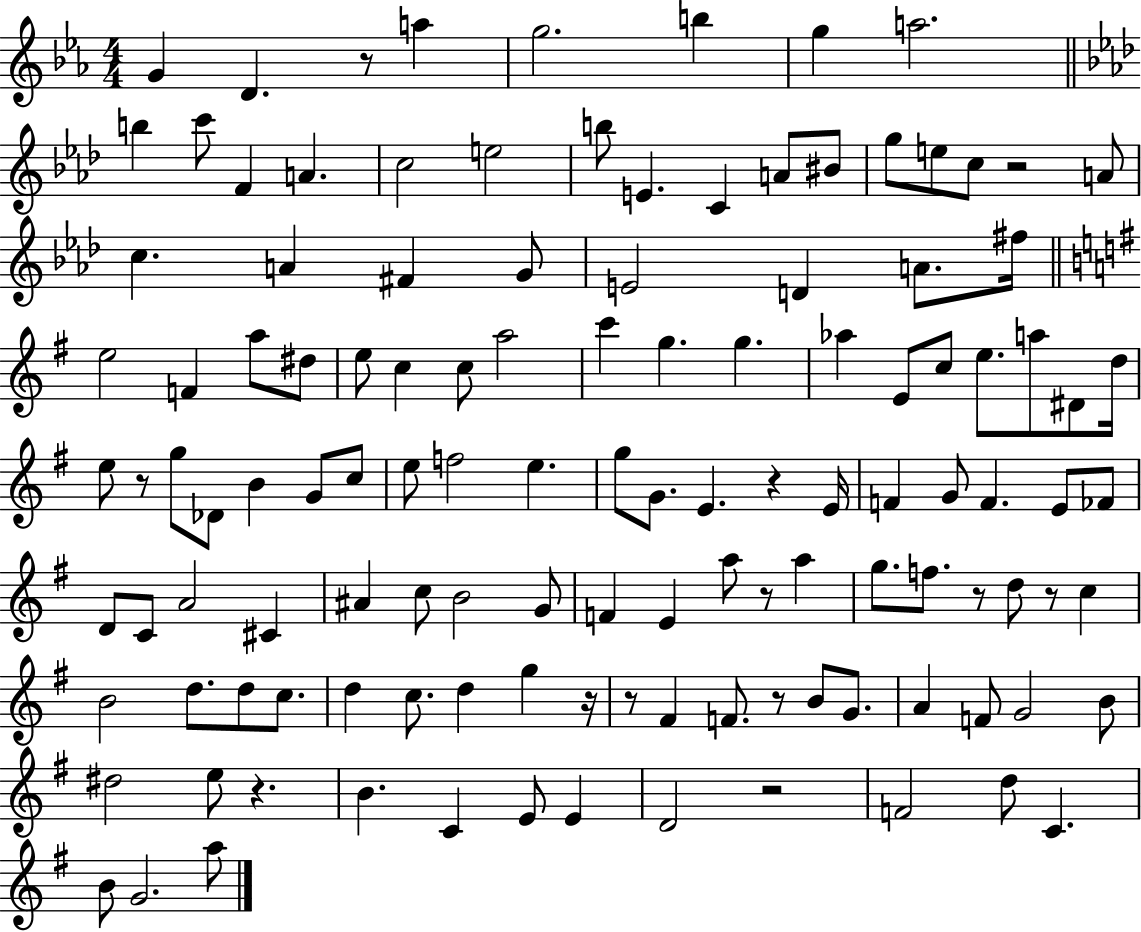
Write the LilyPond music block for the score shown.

{
  \clef treble
  \numericTimeSignature
  \time 4/4
  \key ees \major
  g'4 d'4. r8 a''4 | g''2. b''4 | g''4 a''2. | \bar "||" \break \key aes \major b''4 c'''8 f'4 a'4. | c''2 e''2 | b''8 e'4. c'4 a'8 bis'8 | g''8 e''8 c''8 r2 a'8 | \break c''4. a'4 fis'4 g'8 | e'2 d'4 a'8. fis''16 | \bar "||" \break \key e \minor e''2 f'4 a''8 dis''8 | e''8 c''4 c''8 a''2 | c'''4 g''4. g''4. | aes''4 e'8 c''8 e''8. a''8 dis'8 d''16 | \break e''8 r8 g''8 des'8 b'4 g'8 c''8 | e''8 f''2 e''4. | g''8 g'8. e'4. r4 e'16 | f'4 g'8 f'4. e'8 fes'8 | \break d'8 c'8 a'2 cis'4 | ais'4 c''8 b'2 g'8 | f'4 e'4 a''8 r8 a''4 | g''8. f''8. r8 d''8 r8 c''4 | \break b'2 d''8. d''8 c''8. | d''4 c''8. d''4 g''4 r16 | r8 fis'4 f'8. r8 b'8 g'8. | a'4 f'8 g'2 b'8 | \break dis''2 e''8 r4. | b'4. c'4 e'8 e'4 | d'2 r2 | f'2 d''8 c'4. | \break b'8 g'2. a''8 | \bar "|."
}